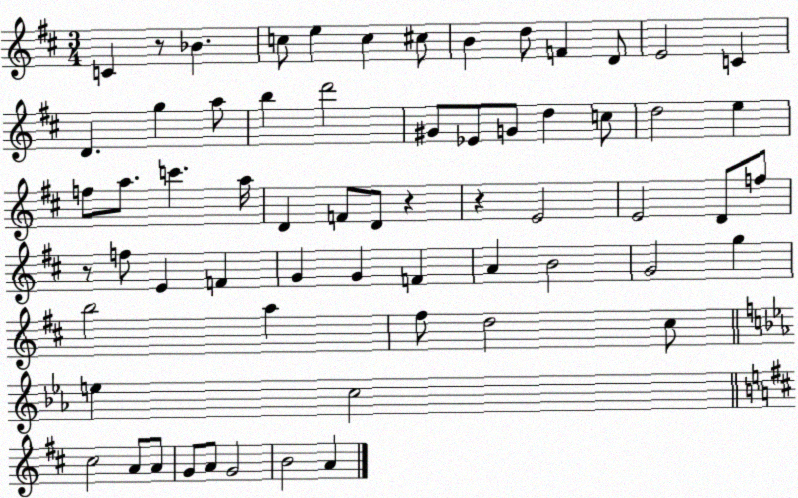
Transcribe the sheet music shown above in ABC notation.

X:1
T:
M:3/4
L:1/8
K:D
=C2 z _B3 | =c e2 =c2 ^c | B2 d =F2 D | E4 =C2 |
D3 g2 a | b2 d'4 | ^G _E =G d2 =c | d4 e2 |
=f a3/2 =c'3 a/2 | D2 =F D z2 | z2 E4 | E4 D =f |
z =f E2 =F2 | G2 G2 =F2 | A2 B4 | G4 g2 |
b4 a2 | f d4 c ||
K:Eb
=e2 c4 ||
K:D
c4 A A | G A G4 | B4 A2 |]